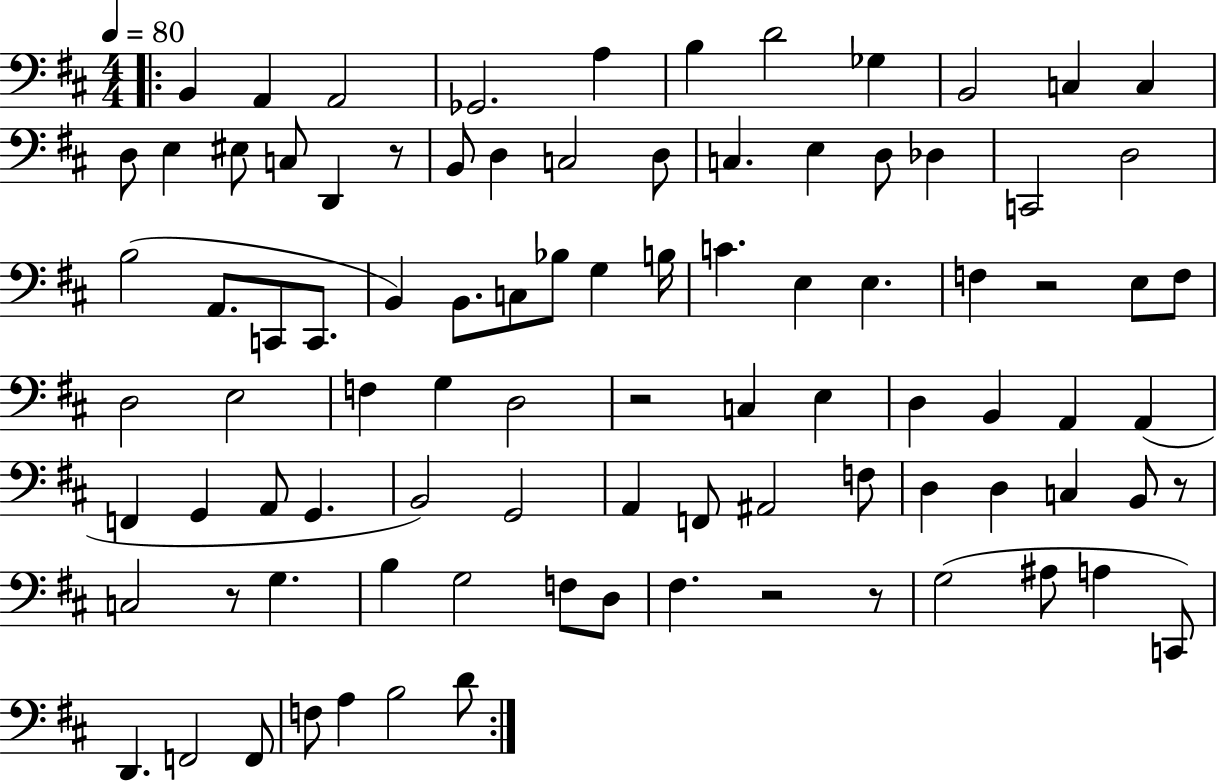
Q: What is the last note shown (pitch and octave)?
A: D4